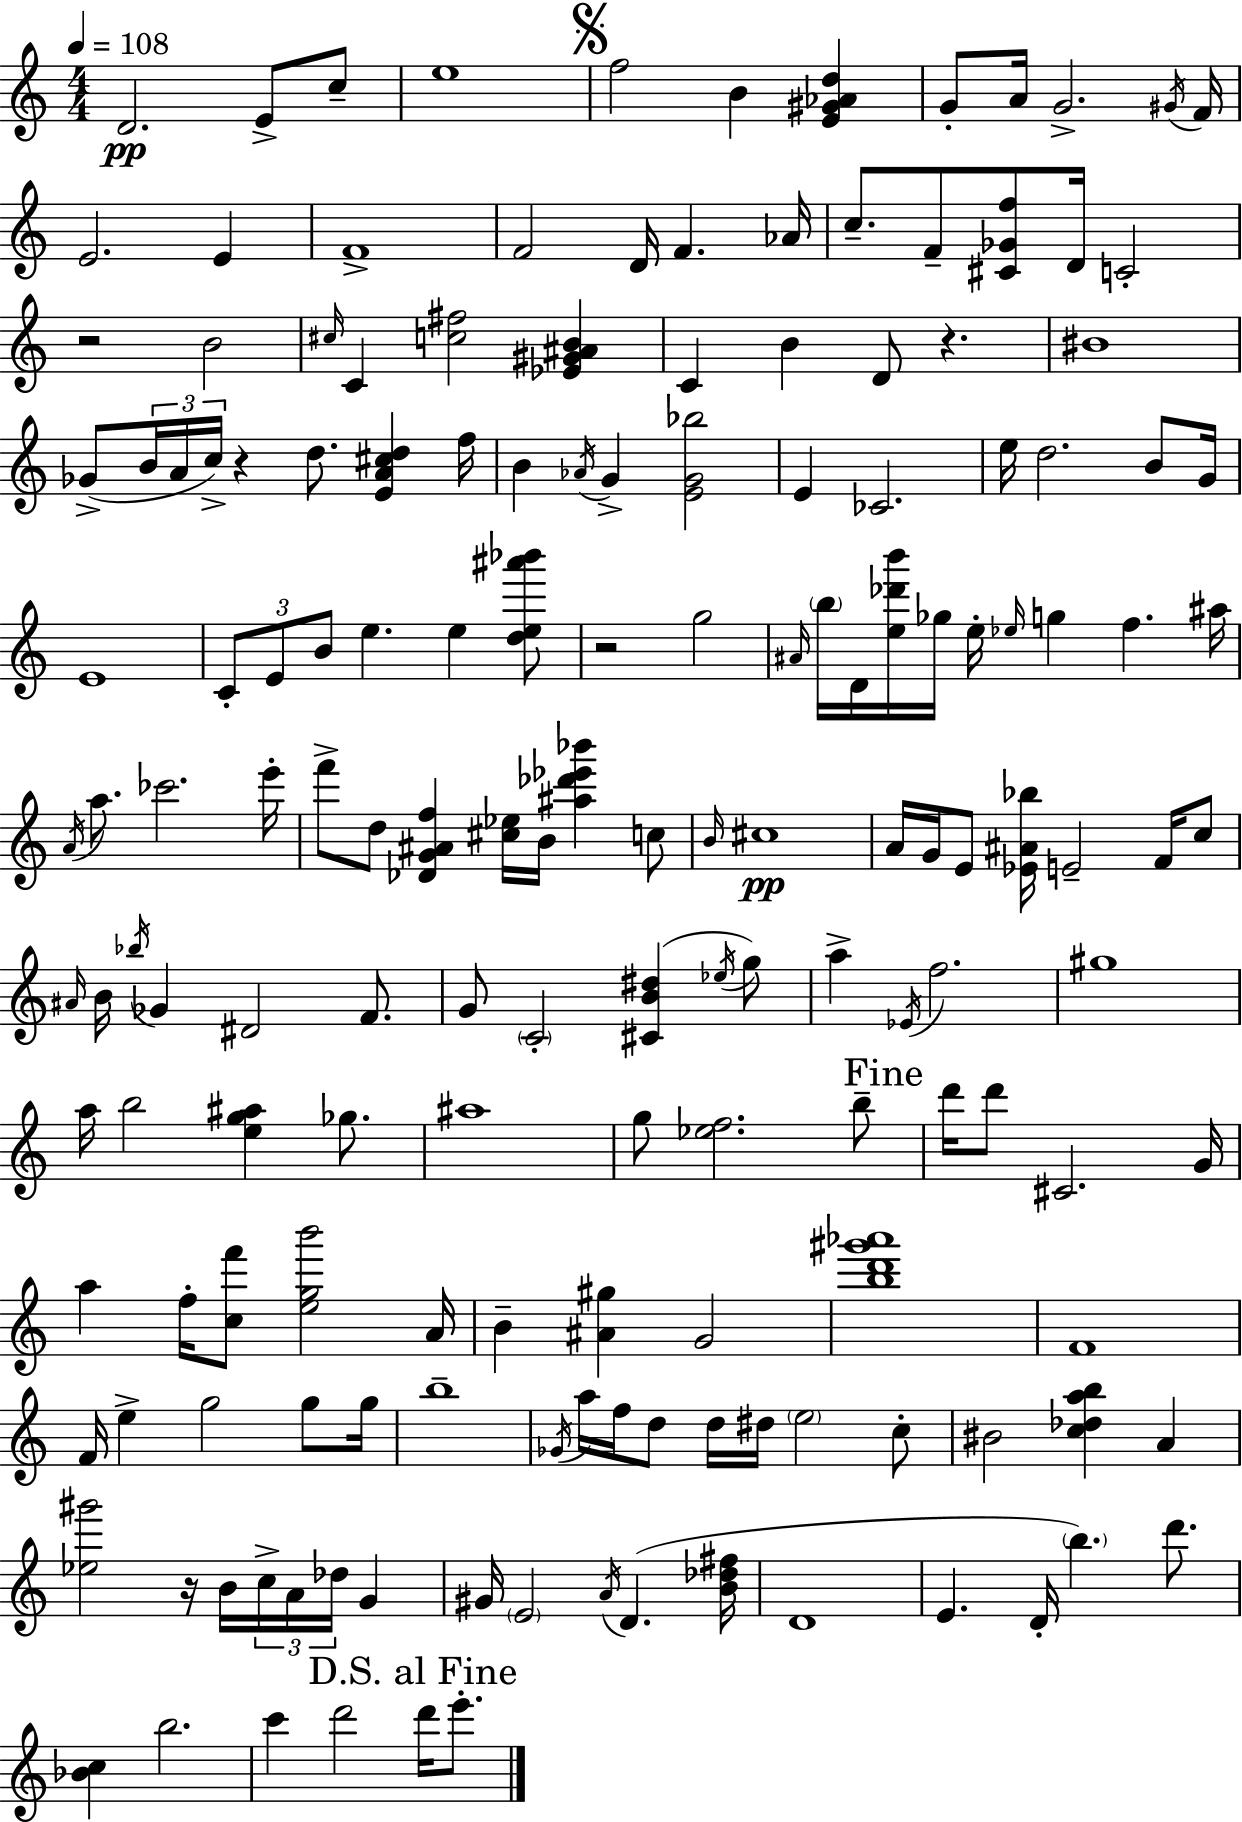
X:1
T:
M:4/4
L:1/8
Q:1/4=108
K:Am
!pp!D6 !accent!E !tenuto!c | e8 !segno!| f4 B2 [E^G_Ad]2 | .G A/2 !accent!G6 {/^G/2} F/2 |
E6 E2 | !accent!F8 | F4 D/2 F3 _A/2 | !tenuto!c3/2 !tenuto!F [^C_Gf] D/2 .=C4 |
z4 B4 | {^c/2} =C2 [=c^f]4 [_E^G^AB]2 | C2 B2 D z3 | ^B8 |
(!accent!_G (3B/2 A/2 !accent!c/2) z2 d3/2 [EA^cd]2 f/2 | B2 {/_A/2} !accent!G2 [EG_b]4 | E2 _C6 | e/2 d6 B G/2 |
E8 | (3.C E B e3 e2 [de^a'_b'] | z4 g4 | {^A/2} b/2 D/2 [e_d'b']/2 _g/2 .e/2 {_e/2} =g2 f3 ^a/2 |
{/A/2} a3/2 _c'6 .e'/2 | !accent!f' d [_DG^Af]2 [^c_e]/2 B/2 [^a_d'_e'_b']2 =c | {B/2} !pp!^c8 | A/2 G/2 E [_E^A_b]/2 !tenuto!=E4 F/2 c |
{^A/2} B/2 {/_b/2} _G2 ^D4 F3/2 | G .C4 ([^CB^d]2 {/_e/2} g) | !accent!a2 {/_E/2} f6 | ^g8 |
a/2 b4 [eg^a]2 _g3/2 | ^a8 | g [_ef]6 !tenuto!b "^Fine"| d'/2 d' ^C6 G/2 |
a2 .f/2 [cf'] [egb']4 A/2 | !tenuto!B2 [^A^g]2 =G4 | [bd'^g'_a']8 | F8 |
F/2 !accent!e2 g4 g g/2 | !tenuto!b8 | {/_G/2} a/2 f/2 d d/2 ^d/2 e4 .c | ^B4 [c_da=b]2 A2 |
[_e^g']4 z/2 B/2 (3!accent!c/2 A/2 _d/2 =G2 | ^G/2 E4 {/A/2} (D3 [B_d^f]/2 | D8 | E3 .D/2 b3) d'3/2 |
[_Bc]2 =b6 | c'2 d'4 d'/2 .e'3/2 "^D.S. al Fine"|]